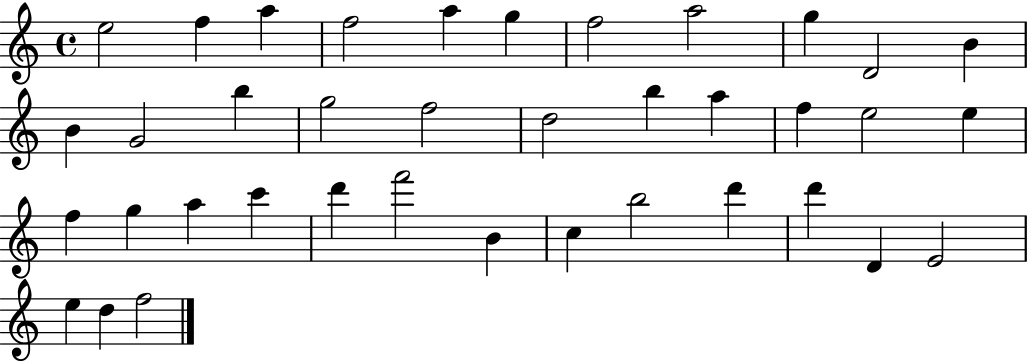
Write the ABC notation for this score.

X:1
T:
M:C
L:1/8
K:C
e4 f2 a2 | f4 a2 g2 | f4 a4 | g2 D4 B2 |
B2 G4 b2 | g4 f4 | d4 b2 a2 | f2 e4 e2 |
f2 g2 a2 c'2 | d'2 f'4 B2 | c2 b4 d'2 | d'2 D2 E4 |
e2 d2 f4 |]